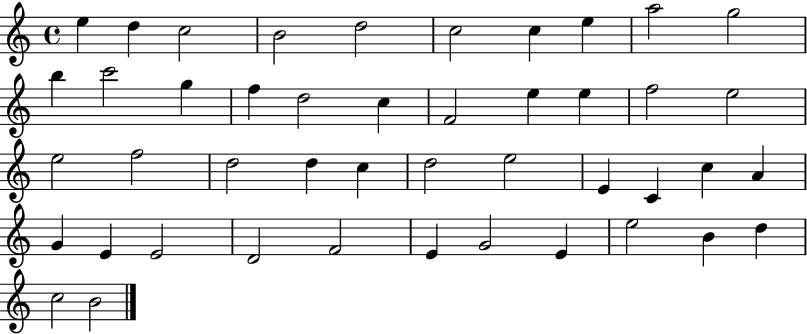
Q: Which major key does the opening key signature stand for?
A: C major